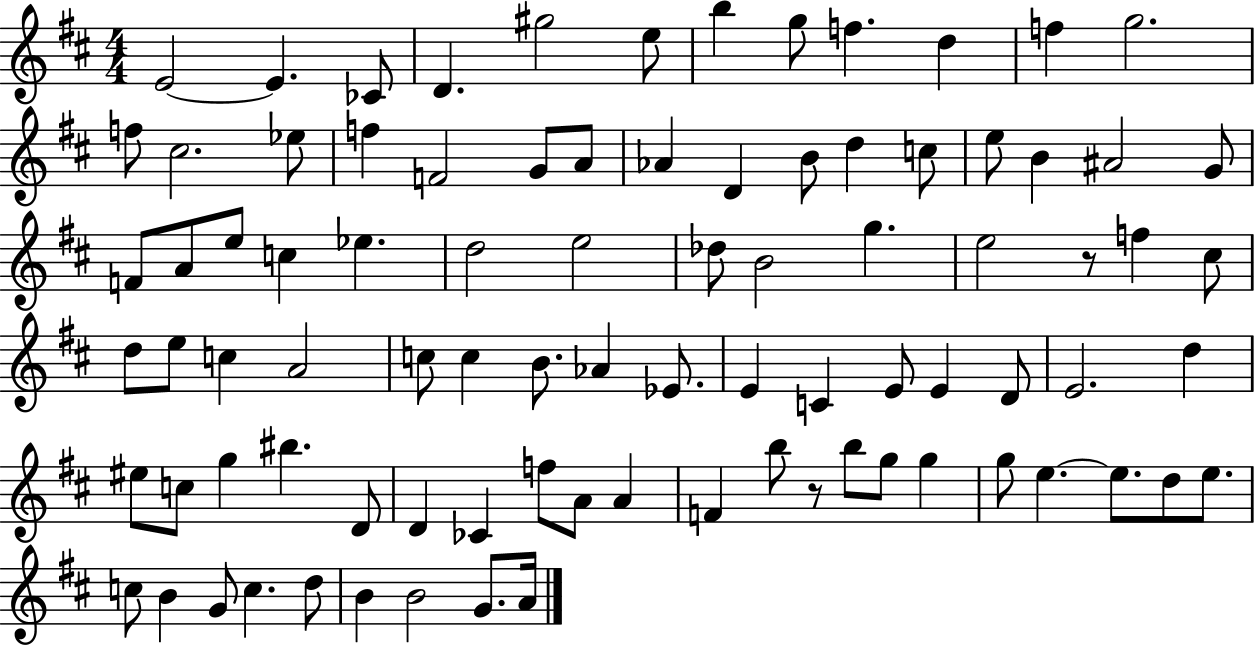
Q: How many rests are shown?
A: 2